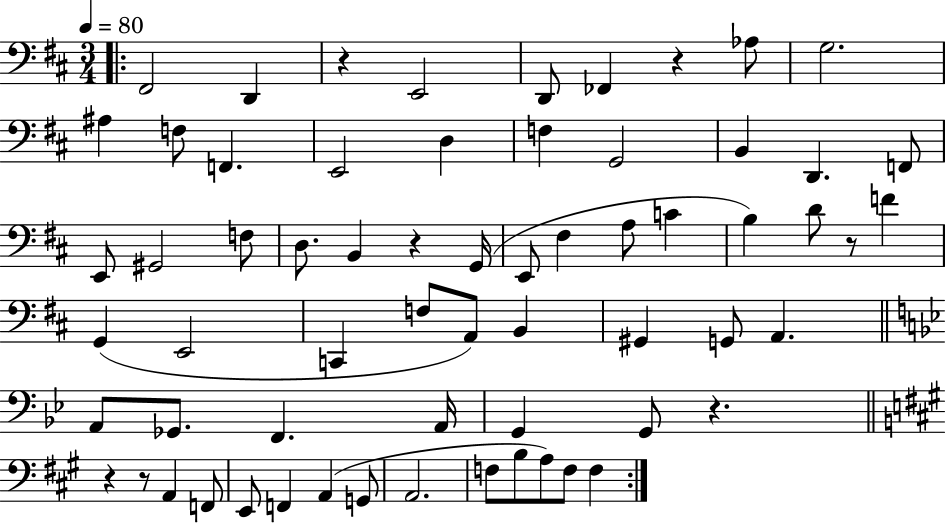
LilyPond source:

{
  \clef bass
  \numericTimeSignature
  \time 3/4
  \key d \major
  \tempo 4 = 80
  \repeat volta 2 { \bar ".|:" fis,2 d,4 | r4 e,2 | d,8 fes,4 r4 aes8 | g2. | \break ais4 f8 f,4. | e,2 d4 | f4 g,2 | b,4 d,4. f,8 | \break e,8 gis,2 f8 | d8. b,4 r4 g,16( | e,8 fis4 a8 c'4 | b4) d'8 r8 f'4 | \break g,4( e,2 | c,4 f8 a,8) b,4 | gis,4 g,8 a,4. | \bar "||" \break \key bes \major a,8 ges,8. f,4. a,16 | g,4 g,8 r4. | \bar "||" \break \key a \major r4 r8 a,4 f,8 | e,8 f,4 a,4( g,8 | a,2. | f8 b8 a8) f8 f4 | \break }
}